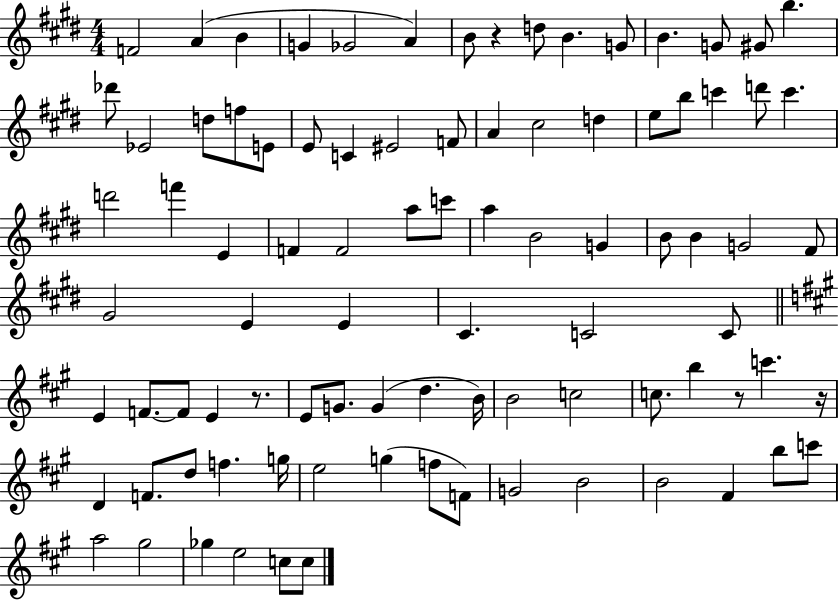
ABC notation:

X:1
T:
M:4/4
L:1/8
K:E
=F4 (A2 B2 | =G2 _G4 A2) | B z2 =d B3 =G | B3 =G ^G b3 |
_d' _E4 =d =f =E | E =C2 ^E4 =F | A2 c4 =d2 | e b =c'2 =d' =c'3 |
=d'4 =f'2 E2 | =F2 =F4 a =c' | a2 B4 =G2 | B B2 =G4 F |
G4 E2 E2 | C3 =C4 =C ||
K:A
E2 =F3/2- =F E2 z3/2 | E =G3/2 (=G2 d3 B/2) | B4 =c4 | =c3/2 b2 z =c'3 z/2 |
D2 =F3/2 d =f3 =g/2 | e4 (=g2 =f =F) | =G4 B4 | B4 F2 b =c' |
a4 g4 | _g2 e4 =c =c |]